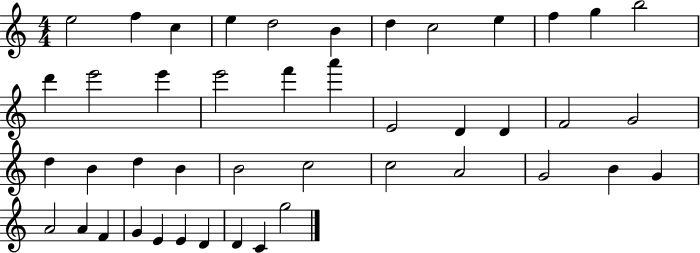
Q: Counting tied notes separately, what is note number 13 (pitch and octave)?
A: D6